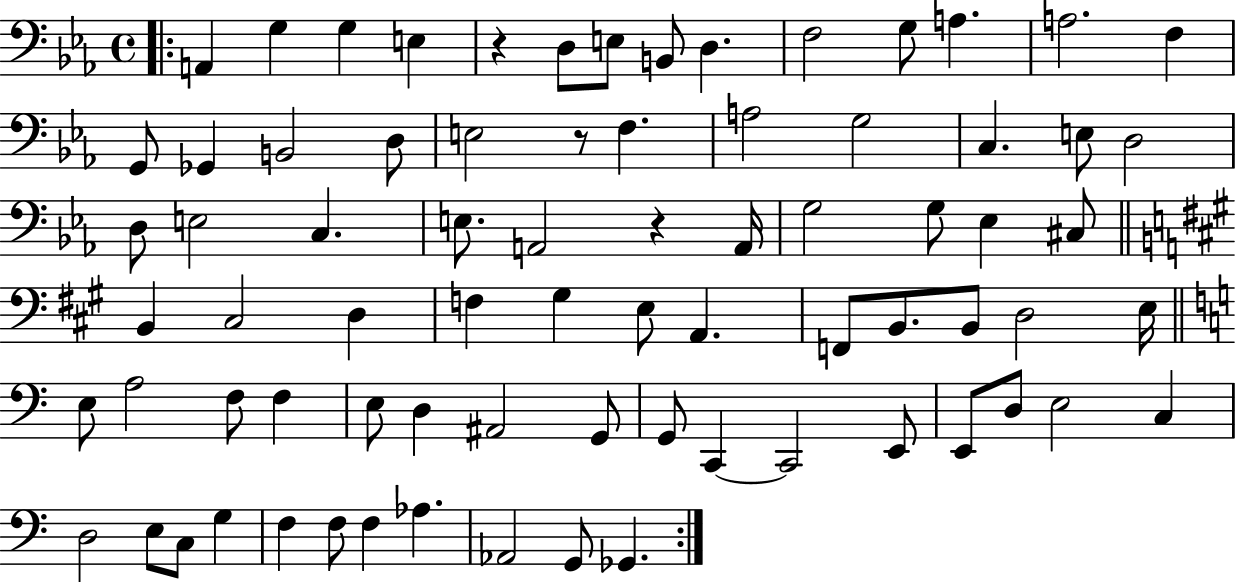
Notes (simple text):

A2/q G3/q G3/q E3/q R/q D3/e E3/e B2/e D3/q. F3/h G3/e A3/q. A3/h. F3/q G2/e Gb2/q B2/h D3/e E3/h R/e F3/q. A3/h G3/h C3/q. E3/e D3/h D3/e E3/h C3/q. E3/e. A2/h R/q A2/s G3/h G3/e Eb3/q C#3/e B2/q C#3/h D3/q F3/q G#3/q E3/e A2/q. F2/e B2/e. B2/e D3/h E3/s E3/e A3/h F3/e F3/q E3/e D3/q A#2/h G2/e G2/e C2/q C2/h E2/e E2/e D3/e E3/h C3/q D3/h E3/e C3/e G3/q F3/q F3/e F3/q Ab3/q. Ab2/h G2/e Gb2/q.